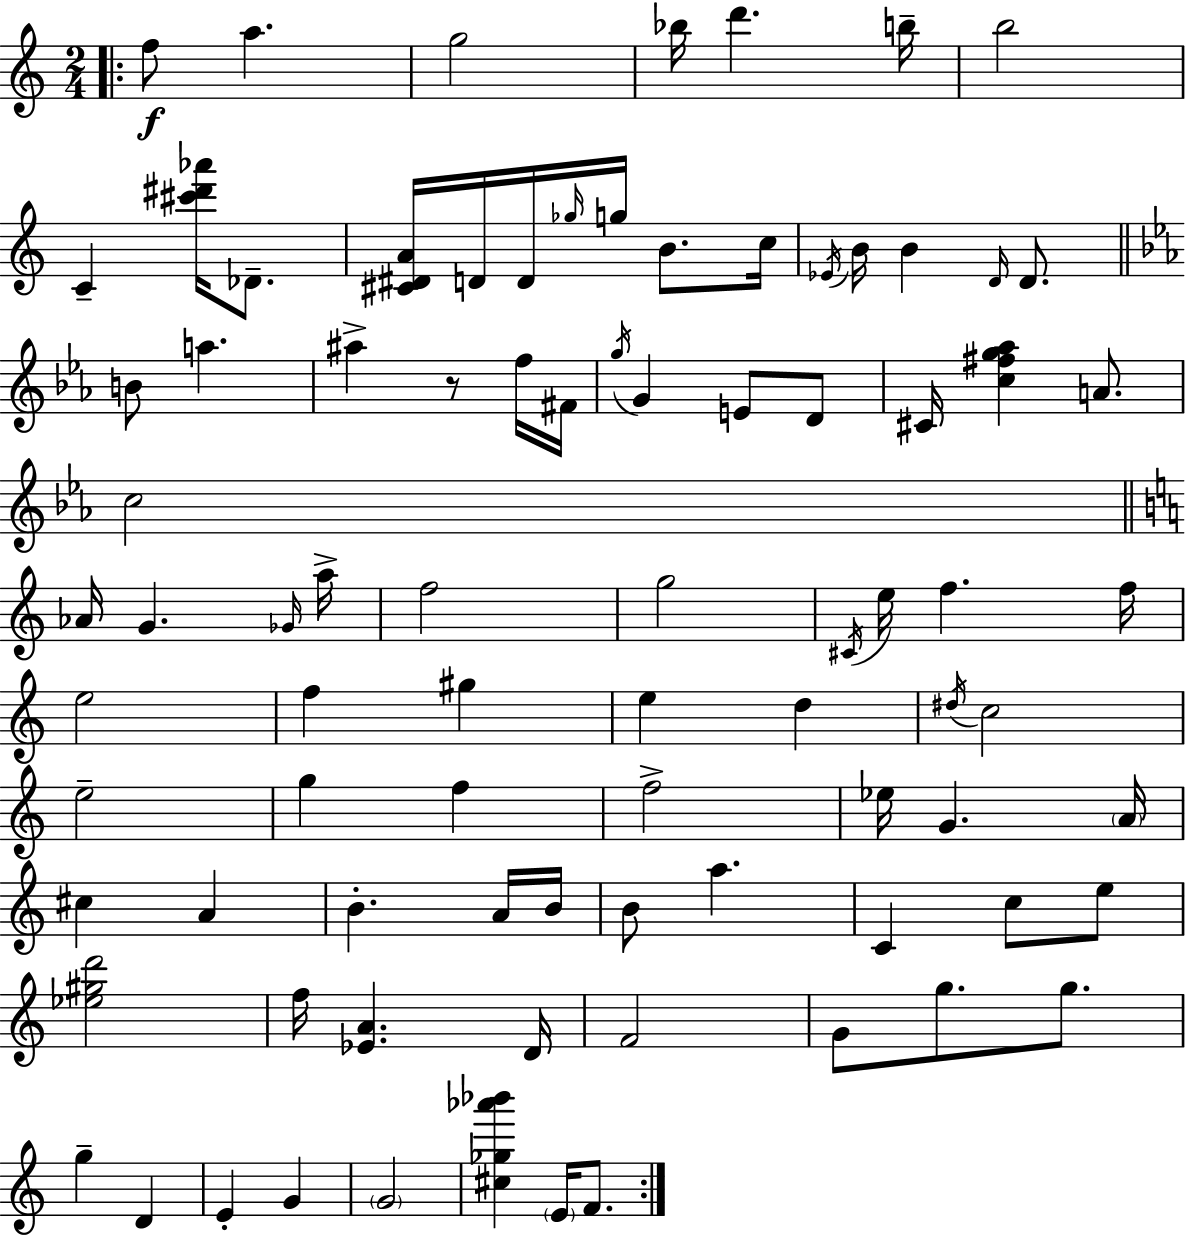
X:1
T:
M:2/4
L:1/8
K:Am
|: !f!f a3 | g4 | _b/2 d'3 !tenuto!=b/2 | b4 |
!tenuto!C2 [^c'^d'_a']/2 !tenuto!_D3/2 | [^C^DA]/2 =D/2 =D/2 {_g/2} =g/2 B3/2 =c/2 | {/_E/2} B/2 B2 {D/2} D3/2 ||
K:Eb
=B =a3 | !accent!^a2 z f/2 ^F/2 | {/g/2} G2 =E D | ^C/2 [=c^fga]2 =A3/2 |
c4 ||
K:C
_A/2 G3 {_G/2} !accent!=a/2 | f4 | g4 | {/^C/2} e/2 f3 f/2 |
e4 | f2 ^g2 | e2 d2 | {/^d/2} c4 |
!tenuto!e4 | g2 f2 | !accent!f4 | _e/2 G3 A/2 |
^c2 A2 | .B3 A/2 B/2 | B a3 | C2 c e |
[_e^gd']4 | f/2 [_EA]3 D/2 | F4 | G g3/2 g3/2 |
!tenuto!g2 D2 | .E2 G2 | G4 | [^c_g_a'_b']2 E/2 F3/2 :|